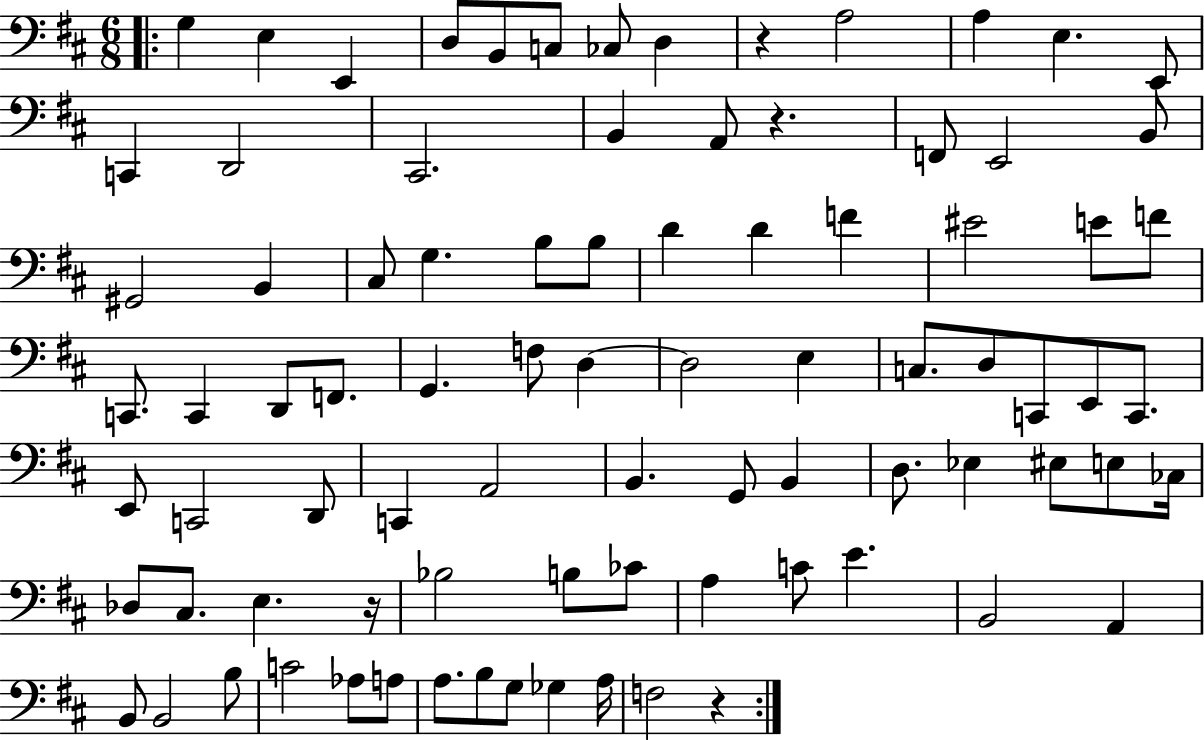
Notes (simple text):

G3/q E3/q E2/q D3/e B2/e C3/e Cb3/e D3/q R/q A3/h A3/q E3/q. E2/e C2/q D2/h C#2/h. B2/q A2/e R/q. F2/e E2/h B2/e G#2/h B2/q C#3/e G3/q. B3/e B3/e D4/q D4/q F4/q E#4/h E4/e F4/e C2/e. C2/q D2/e F2/e. G2/q. F3/e D3/q D3/h E3/q C3/e. D3/e C2/e E2/e C2/e. E2/e C2/h D2/e C2/q A2/h B2/q. G2/e B2/q D3/e. Eb3/q E#3/e E3/e Cb3/s Db3/e C#3/e. E3/q. R/s Bb3/h B3/e Cb4/e A3/q C4/e E4/q. B2/h A2/q B2/e B2/h B3/e C4/h Ab3/e A3/e A3/e. B3/e G3/e Gb3/q A3/s F3/h R/q